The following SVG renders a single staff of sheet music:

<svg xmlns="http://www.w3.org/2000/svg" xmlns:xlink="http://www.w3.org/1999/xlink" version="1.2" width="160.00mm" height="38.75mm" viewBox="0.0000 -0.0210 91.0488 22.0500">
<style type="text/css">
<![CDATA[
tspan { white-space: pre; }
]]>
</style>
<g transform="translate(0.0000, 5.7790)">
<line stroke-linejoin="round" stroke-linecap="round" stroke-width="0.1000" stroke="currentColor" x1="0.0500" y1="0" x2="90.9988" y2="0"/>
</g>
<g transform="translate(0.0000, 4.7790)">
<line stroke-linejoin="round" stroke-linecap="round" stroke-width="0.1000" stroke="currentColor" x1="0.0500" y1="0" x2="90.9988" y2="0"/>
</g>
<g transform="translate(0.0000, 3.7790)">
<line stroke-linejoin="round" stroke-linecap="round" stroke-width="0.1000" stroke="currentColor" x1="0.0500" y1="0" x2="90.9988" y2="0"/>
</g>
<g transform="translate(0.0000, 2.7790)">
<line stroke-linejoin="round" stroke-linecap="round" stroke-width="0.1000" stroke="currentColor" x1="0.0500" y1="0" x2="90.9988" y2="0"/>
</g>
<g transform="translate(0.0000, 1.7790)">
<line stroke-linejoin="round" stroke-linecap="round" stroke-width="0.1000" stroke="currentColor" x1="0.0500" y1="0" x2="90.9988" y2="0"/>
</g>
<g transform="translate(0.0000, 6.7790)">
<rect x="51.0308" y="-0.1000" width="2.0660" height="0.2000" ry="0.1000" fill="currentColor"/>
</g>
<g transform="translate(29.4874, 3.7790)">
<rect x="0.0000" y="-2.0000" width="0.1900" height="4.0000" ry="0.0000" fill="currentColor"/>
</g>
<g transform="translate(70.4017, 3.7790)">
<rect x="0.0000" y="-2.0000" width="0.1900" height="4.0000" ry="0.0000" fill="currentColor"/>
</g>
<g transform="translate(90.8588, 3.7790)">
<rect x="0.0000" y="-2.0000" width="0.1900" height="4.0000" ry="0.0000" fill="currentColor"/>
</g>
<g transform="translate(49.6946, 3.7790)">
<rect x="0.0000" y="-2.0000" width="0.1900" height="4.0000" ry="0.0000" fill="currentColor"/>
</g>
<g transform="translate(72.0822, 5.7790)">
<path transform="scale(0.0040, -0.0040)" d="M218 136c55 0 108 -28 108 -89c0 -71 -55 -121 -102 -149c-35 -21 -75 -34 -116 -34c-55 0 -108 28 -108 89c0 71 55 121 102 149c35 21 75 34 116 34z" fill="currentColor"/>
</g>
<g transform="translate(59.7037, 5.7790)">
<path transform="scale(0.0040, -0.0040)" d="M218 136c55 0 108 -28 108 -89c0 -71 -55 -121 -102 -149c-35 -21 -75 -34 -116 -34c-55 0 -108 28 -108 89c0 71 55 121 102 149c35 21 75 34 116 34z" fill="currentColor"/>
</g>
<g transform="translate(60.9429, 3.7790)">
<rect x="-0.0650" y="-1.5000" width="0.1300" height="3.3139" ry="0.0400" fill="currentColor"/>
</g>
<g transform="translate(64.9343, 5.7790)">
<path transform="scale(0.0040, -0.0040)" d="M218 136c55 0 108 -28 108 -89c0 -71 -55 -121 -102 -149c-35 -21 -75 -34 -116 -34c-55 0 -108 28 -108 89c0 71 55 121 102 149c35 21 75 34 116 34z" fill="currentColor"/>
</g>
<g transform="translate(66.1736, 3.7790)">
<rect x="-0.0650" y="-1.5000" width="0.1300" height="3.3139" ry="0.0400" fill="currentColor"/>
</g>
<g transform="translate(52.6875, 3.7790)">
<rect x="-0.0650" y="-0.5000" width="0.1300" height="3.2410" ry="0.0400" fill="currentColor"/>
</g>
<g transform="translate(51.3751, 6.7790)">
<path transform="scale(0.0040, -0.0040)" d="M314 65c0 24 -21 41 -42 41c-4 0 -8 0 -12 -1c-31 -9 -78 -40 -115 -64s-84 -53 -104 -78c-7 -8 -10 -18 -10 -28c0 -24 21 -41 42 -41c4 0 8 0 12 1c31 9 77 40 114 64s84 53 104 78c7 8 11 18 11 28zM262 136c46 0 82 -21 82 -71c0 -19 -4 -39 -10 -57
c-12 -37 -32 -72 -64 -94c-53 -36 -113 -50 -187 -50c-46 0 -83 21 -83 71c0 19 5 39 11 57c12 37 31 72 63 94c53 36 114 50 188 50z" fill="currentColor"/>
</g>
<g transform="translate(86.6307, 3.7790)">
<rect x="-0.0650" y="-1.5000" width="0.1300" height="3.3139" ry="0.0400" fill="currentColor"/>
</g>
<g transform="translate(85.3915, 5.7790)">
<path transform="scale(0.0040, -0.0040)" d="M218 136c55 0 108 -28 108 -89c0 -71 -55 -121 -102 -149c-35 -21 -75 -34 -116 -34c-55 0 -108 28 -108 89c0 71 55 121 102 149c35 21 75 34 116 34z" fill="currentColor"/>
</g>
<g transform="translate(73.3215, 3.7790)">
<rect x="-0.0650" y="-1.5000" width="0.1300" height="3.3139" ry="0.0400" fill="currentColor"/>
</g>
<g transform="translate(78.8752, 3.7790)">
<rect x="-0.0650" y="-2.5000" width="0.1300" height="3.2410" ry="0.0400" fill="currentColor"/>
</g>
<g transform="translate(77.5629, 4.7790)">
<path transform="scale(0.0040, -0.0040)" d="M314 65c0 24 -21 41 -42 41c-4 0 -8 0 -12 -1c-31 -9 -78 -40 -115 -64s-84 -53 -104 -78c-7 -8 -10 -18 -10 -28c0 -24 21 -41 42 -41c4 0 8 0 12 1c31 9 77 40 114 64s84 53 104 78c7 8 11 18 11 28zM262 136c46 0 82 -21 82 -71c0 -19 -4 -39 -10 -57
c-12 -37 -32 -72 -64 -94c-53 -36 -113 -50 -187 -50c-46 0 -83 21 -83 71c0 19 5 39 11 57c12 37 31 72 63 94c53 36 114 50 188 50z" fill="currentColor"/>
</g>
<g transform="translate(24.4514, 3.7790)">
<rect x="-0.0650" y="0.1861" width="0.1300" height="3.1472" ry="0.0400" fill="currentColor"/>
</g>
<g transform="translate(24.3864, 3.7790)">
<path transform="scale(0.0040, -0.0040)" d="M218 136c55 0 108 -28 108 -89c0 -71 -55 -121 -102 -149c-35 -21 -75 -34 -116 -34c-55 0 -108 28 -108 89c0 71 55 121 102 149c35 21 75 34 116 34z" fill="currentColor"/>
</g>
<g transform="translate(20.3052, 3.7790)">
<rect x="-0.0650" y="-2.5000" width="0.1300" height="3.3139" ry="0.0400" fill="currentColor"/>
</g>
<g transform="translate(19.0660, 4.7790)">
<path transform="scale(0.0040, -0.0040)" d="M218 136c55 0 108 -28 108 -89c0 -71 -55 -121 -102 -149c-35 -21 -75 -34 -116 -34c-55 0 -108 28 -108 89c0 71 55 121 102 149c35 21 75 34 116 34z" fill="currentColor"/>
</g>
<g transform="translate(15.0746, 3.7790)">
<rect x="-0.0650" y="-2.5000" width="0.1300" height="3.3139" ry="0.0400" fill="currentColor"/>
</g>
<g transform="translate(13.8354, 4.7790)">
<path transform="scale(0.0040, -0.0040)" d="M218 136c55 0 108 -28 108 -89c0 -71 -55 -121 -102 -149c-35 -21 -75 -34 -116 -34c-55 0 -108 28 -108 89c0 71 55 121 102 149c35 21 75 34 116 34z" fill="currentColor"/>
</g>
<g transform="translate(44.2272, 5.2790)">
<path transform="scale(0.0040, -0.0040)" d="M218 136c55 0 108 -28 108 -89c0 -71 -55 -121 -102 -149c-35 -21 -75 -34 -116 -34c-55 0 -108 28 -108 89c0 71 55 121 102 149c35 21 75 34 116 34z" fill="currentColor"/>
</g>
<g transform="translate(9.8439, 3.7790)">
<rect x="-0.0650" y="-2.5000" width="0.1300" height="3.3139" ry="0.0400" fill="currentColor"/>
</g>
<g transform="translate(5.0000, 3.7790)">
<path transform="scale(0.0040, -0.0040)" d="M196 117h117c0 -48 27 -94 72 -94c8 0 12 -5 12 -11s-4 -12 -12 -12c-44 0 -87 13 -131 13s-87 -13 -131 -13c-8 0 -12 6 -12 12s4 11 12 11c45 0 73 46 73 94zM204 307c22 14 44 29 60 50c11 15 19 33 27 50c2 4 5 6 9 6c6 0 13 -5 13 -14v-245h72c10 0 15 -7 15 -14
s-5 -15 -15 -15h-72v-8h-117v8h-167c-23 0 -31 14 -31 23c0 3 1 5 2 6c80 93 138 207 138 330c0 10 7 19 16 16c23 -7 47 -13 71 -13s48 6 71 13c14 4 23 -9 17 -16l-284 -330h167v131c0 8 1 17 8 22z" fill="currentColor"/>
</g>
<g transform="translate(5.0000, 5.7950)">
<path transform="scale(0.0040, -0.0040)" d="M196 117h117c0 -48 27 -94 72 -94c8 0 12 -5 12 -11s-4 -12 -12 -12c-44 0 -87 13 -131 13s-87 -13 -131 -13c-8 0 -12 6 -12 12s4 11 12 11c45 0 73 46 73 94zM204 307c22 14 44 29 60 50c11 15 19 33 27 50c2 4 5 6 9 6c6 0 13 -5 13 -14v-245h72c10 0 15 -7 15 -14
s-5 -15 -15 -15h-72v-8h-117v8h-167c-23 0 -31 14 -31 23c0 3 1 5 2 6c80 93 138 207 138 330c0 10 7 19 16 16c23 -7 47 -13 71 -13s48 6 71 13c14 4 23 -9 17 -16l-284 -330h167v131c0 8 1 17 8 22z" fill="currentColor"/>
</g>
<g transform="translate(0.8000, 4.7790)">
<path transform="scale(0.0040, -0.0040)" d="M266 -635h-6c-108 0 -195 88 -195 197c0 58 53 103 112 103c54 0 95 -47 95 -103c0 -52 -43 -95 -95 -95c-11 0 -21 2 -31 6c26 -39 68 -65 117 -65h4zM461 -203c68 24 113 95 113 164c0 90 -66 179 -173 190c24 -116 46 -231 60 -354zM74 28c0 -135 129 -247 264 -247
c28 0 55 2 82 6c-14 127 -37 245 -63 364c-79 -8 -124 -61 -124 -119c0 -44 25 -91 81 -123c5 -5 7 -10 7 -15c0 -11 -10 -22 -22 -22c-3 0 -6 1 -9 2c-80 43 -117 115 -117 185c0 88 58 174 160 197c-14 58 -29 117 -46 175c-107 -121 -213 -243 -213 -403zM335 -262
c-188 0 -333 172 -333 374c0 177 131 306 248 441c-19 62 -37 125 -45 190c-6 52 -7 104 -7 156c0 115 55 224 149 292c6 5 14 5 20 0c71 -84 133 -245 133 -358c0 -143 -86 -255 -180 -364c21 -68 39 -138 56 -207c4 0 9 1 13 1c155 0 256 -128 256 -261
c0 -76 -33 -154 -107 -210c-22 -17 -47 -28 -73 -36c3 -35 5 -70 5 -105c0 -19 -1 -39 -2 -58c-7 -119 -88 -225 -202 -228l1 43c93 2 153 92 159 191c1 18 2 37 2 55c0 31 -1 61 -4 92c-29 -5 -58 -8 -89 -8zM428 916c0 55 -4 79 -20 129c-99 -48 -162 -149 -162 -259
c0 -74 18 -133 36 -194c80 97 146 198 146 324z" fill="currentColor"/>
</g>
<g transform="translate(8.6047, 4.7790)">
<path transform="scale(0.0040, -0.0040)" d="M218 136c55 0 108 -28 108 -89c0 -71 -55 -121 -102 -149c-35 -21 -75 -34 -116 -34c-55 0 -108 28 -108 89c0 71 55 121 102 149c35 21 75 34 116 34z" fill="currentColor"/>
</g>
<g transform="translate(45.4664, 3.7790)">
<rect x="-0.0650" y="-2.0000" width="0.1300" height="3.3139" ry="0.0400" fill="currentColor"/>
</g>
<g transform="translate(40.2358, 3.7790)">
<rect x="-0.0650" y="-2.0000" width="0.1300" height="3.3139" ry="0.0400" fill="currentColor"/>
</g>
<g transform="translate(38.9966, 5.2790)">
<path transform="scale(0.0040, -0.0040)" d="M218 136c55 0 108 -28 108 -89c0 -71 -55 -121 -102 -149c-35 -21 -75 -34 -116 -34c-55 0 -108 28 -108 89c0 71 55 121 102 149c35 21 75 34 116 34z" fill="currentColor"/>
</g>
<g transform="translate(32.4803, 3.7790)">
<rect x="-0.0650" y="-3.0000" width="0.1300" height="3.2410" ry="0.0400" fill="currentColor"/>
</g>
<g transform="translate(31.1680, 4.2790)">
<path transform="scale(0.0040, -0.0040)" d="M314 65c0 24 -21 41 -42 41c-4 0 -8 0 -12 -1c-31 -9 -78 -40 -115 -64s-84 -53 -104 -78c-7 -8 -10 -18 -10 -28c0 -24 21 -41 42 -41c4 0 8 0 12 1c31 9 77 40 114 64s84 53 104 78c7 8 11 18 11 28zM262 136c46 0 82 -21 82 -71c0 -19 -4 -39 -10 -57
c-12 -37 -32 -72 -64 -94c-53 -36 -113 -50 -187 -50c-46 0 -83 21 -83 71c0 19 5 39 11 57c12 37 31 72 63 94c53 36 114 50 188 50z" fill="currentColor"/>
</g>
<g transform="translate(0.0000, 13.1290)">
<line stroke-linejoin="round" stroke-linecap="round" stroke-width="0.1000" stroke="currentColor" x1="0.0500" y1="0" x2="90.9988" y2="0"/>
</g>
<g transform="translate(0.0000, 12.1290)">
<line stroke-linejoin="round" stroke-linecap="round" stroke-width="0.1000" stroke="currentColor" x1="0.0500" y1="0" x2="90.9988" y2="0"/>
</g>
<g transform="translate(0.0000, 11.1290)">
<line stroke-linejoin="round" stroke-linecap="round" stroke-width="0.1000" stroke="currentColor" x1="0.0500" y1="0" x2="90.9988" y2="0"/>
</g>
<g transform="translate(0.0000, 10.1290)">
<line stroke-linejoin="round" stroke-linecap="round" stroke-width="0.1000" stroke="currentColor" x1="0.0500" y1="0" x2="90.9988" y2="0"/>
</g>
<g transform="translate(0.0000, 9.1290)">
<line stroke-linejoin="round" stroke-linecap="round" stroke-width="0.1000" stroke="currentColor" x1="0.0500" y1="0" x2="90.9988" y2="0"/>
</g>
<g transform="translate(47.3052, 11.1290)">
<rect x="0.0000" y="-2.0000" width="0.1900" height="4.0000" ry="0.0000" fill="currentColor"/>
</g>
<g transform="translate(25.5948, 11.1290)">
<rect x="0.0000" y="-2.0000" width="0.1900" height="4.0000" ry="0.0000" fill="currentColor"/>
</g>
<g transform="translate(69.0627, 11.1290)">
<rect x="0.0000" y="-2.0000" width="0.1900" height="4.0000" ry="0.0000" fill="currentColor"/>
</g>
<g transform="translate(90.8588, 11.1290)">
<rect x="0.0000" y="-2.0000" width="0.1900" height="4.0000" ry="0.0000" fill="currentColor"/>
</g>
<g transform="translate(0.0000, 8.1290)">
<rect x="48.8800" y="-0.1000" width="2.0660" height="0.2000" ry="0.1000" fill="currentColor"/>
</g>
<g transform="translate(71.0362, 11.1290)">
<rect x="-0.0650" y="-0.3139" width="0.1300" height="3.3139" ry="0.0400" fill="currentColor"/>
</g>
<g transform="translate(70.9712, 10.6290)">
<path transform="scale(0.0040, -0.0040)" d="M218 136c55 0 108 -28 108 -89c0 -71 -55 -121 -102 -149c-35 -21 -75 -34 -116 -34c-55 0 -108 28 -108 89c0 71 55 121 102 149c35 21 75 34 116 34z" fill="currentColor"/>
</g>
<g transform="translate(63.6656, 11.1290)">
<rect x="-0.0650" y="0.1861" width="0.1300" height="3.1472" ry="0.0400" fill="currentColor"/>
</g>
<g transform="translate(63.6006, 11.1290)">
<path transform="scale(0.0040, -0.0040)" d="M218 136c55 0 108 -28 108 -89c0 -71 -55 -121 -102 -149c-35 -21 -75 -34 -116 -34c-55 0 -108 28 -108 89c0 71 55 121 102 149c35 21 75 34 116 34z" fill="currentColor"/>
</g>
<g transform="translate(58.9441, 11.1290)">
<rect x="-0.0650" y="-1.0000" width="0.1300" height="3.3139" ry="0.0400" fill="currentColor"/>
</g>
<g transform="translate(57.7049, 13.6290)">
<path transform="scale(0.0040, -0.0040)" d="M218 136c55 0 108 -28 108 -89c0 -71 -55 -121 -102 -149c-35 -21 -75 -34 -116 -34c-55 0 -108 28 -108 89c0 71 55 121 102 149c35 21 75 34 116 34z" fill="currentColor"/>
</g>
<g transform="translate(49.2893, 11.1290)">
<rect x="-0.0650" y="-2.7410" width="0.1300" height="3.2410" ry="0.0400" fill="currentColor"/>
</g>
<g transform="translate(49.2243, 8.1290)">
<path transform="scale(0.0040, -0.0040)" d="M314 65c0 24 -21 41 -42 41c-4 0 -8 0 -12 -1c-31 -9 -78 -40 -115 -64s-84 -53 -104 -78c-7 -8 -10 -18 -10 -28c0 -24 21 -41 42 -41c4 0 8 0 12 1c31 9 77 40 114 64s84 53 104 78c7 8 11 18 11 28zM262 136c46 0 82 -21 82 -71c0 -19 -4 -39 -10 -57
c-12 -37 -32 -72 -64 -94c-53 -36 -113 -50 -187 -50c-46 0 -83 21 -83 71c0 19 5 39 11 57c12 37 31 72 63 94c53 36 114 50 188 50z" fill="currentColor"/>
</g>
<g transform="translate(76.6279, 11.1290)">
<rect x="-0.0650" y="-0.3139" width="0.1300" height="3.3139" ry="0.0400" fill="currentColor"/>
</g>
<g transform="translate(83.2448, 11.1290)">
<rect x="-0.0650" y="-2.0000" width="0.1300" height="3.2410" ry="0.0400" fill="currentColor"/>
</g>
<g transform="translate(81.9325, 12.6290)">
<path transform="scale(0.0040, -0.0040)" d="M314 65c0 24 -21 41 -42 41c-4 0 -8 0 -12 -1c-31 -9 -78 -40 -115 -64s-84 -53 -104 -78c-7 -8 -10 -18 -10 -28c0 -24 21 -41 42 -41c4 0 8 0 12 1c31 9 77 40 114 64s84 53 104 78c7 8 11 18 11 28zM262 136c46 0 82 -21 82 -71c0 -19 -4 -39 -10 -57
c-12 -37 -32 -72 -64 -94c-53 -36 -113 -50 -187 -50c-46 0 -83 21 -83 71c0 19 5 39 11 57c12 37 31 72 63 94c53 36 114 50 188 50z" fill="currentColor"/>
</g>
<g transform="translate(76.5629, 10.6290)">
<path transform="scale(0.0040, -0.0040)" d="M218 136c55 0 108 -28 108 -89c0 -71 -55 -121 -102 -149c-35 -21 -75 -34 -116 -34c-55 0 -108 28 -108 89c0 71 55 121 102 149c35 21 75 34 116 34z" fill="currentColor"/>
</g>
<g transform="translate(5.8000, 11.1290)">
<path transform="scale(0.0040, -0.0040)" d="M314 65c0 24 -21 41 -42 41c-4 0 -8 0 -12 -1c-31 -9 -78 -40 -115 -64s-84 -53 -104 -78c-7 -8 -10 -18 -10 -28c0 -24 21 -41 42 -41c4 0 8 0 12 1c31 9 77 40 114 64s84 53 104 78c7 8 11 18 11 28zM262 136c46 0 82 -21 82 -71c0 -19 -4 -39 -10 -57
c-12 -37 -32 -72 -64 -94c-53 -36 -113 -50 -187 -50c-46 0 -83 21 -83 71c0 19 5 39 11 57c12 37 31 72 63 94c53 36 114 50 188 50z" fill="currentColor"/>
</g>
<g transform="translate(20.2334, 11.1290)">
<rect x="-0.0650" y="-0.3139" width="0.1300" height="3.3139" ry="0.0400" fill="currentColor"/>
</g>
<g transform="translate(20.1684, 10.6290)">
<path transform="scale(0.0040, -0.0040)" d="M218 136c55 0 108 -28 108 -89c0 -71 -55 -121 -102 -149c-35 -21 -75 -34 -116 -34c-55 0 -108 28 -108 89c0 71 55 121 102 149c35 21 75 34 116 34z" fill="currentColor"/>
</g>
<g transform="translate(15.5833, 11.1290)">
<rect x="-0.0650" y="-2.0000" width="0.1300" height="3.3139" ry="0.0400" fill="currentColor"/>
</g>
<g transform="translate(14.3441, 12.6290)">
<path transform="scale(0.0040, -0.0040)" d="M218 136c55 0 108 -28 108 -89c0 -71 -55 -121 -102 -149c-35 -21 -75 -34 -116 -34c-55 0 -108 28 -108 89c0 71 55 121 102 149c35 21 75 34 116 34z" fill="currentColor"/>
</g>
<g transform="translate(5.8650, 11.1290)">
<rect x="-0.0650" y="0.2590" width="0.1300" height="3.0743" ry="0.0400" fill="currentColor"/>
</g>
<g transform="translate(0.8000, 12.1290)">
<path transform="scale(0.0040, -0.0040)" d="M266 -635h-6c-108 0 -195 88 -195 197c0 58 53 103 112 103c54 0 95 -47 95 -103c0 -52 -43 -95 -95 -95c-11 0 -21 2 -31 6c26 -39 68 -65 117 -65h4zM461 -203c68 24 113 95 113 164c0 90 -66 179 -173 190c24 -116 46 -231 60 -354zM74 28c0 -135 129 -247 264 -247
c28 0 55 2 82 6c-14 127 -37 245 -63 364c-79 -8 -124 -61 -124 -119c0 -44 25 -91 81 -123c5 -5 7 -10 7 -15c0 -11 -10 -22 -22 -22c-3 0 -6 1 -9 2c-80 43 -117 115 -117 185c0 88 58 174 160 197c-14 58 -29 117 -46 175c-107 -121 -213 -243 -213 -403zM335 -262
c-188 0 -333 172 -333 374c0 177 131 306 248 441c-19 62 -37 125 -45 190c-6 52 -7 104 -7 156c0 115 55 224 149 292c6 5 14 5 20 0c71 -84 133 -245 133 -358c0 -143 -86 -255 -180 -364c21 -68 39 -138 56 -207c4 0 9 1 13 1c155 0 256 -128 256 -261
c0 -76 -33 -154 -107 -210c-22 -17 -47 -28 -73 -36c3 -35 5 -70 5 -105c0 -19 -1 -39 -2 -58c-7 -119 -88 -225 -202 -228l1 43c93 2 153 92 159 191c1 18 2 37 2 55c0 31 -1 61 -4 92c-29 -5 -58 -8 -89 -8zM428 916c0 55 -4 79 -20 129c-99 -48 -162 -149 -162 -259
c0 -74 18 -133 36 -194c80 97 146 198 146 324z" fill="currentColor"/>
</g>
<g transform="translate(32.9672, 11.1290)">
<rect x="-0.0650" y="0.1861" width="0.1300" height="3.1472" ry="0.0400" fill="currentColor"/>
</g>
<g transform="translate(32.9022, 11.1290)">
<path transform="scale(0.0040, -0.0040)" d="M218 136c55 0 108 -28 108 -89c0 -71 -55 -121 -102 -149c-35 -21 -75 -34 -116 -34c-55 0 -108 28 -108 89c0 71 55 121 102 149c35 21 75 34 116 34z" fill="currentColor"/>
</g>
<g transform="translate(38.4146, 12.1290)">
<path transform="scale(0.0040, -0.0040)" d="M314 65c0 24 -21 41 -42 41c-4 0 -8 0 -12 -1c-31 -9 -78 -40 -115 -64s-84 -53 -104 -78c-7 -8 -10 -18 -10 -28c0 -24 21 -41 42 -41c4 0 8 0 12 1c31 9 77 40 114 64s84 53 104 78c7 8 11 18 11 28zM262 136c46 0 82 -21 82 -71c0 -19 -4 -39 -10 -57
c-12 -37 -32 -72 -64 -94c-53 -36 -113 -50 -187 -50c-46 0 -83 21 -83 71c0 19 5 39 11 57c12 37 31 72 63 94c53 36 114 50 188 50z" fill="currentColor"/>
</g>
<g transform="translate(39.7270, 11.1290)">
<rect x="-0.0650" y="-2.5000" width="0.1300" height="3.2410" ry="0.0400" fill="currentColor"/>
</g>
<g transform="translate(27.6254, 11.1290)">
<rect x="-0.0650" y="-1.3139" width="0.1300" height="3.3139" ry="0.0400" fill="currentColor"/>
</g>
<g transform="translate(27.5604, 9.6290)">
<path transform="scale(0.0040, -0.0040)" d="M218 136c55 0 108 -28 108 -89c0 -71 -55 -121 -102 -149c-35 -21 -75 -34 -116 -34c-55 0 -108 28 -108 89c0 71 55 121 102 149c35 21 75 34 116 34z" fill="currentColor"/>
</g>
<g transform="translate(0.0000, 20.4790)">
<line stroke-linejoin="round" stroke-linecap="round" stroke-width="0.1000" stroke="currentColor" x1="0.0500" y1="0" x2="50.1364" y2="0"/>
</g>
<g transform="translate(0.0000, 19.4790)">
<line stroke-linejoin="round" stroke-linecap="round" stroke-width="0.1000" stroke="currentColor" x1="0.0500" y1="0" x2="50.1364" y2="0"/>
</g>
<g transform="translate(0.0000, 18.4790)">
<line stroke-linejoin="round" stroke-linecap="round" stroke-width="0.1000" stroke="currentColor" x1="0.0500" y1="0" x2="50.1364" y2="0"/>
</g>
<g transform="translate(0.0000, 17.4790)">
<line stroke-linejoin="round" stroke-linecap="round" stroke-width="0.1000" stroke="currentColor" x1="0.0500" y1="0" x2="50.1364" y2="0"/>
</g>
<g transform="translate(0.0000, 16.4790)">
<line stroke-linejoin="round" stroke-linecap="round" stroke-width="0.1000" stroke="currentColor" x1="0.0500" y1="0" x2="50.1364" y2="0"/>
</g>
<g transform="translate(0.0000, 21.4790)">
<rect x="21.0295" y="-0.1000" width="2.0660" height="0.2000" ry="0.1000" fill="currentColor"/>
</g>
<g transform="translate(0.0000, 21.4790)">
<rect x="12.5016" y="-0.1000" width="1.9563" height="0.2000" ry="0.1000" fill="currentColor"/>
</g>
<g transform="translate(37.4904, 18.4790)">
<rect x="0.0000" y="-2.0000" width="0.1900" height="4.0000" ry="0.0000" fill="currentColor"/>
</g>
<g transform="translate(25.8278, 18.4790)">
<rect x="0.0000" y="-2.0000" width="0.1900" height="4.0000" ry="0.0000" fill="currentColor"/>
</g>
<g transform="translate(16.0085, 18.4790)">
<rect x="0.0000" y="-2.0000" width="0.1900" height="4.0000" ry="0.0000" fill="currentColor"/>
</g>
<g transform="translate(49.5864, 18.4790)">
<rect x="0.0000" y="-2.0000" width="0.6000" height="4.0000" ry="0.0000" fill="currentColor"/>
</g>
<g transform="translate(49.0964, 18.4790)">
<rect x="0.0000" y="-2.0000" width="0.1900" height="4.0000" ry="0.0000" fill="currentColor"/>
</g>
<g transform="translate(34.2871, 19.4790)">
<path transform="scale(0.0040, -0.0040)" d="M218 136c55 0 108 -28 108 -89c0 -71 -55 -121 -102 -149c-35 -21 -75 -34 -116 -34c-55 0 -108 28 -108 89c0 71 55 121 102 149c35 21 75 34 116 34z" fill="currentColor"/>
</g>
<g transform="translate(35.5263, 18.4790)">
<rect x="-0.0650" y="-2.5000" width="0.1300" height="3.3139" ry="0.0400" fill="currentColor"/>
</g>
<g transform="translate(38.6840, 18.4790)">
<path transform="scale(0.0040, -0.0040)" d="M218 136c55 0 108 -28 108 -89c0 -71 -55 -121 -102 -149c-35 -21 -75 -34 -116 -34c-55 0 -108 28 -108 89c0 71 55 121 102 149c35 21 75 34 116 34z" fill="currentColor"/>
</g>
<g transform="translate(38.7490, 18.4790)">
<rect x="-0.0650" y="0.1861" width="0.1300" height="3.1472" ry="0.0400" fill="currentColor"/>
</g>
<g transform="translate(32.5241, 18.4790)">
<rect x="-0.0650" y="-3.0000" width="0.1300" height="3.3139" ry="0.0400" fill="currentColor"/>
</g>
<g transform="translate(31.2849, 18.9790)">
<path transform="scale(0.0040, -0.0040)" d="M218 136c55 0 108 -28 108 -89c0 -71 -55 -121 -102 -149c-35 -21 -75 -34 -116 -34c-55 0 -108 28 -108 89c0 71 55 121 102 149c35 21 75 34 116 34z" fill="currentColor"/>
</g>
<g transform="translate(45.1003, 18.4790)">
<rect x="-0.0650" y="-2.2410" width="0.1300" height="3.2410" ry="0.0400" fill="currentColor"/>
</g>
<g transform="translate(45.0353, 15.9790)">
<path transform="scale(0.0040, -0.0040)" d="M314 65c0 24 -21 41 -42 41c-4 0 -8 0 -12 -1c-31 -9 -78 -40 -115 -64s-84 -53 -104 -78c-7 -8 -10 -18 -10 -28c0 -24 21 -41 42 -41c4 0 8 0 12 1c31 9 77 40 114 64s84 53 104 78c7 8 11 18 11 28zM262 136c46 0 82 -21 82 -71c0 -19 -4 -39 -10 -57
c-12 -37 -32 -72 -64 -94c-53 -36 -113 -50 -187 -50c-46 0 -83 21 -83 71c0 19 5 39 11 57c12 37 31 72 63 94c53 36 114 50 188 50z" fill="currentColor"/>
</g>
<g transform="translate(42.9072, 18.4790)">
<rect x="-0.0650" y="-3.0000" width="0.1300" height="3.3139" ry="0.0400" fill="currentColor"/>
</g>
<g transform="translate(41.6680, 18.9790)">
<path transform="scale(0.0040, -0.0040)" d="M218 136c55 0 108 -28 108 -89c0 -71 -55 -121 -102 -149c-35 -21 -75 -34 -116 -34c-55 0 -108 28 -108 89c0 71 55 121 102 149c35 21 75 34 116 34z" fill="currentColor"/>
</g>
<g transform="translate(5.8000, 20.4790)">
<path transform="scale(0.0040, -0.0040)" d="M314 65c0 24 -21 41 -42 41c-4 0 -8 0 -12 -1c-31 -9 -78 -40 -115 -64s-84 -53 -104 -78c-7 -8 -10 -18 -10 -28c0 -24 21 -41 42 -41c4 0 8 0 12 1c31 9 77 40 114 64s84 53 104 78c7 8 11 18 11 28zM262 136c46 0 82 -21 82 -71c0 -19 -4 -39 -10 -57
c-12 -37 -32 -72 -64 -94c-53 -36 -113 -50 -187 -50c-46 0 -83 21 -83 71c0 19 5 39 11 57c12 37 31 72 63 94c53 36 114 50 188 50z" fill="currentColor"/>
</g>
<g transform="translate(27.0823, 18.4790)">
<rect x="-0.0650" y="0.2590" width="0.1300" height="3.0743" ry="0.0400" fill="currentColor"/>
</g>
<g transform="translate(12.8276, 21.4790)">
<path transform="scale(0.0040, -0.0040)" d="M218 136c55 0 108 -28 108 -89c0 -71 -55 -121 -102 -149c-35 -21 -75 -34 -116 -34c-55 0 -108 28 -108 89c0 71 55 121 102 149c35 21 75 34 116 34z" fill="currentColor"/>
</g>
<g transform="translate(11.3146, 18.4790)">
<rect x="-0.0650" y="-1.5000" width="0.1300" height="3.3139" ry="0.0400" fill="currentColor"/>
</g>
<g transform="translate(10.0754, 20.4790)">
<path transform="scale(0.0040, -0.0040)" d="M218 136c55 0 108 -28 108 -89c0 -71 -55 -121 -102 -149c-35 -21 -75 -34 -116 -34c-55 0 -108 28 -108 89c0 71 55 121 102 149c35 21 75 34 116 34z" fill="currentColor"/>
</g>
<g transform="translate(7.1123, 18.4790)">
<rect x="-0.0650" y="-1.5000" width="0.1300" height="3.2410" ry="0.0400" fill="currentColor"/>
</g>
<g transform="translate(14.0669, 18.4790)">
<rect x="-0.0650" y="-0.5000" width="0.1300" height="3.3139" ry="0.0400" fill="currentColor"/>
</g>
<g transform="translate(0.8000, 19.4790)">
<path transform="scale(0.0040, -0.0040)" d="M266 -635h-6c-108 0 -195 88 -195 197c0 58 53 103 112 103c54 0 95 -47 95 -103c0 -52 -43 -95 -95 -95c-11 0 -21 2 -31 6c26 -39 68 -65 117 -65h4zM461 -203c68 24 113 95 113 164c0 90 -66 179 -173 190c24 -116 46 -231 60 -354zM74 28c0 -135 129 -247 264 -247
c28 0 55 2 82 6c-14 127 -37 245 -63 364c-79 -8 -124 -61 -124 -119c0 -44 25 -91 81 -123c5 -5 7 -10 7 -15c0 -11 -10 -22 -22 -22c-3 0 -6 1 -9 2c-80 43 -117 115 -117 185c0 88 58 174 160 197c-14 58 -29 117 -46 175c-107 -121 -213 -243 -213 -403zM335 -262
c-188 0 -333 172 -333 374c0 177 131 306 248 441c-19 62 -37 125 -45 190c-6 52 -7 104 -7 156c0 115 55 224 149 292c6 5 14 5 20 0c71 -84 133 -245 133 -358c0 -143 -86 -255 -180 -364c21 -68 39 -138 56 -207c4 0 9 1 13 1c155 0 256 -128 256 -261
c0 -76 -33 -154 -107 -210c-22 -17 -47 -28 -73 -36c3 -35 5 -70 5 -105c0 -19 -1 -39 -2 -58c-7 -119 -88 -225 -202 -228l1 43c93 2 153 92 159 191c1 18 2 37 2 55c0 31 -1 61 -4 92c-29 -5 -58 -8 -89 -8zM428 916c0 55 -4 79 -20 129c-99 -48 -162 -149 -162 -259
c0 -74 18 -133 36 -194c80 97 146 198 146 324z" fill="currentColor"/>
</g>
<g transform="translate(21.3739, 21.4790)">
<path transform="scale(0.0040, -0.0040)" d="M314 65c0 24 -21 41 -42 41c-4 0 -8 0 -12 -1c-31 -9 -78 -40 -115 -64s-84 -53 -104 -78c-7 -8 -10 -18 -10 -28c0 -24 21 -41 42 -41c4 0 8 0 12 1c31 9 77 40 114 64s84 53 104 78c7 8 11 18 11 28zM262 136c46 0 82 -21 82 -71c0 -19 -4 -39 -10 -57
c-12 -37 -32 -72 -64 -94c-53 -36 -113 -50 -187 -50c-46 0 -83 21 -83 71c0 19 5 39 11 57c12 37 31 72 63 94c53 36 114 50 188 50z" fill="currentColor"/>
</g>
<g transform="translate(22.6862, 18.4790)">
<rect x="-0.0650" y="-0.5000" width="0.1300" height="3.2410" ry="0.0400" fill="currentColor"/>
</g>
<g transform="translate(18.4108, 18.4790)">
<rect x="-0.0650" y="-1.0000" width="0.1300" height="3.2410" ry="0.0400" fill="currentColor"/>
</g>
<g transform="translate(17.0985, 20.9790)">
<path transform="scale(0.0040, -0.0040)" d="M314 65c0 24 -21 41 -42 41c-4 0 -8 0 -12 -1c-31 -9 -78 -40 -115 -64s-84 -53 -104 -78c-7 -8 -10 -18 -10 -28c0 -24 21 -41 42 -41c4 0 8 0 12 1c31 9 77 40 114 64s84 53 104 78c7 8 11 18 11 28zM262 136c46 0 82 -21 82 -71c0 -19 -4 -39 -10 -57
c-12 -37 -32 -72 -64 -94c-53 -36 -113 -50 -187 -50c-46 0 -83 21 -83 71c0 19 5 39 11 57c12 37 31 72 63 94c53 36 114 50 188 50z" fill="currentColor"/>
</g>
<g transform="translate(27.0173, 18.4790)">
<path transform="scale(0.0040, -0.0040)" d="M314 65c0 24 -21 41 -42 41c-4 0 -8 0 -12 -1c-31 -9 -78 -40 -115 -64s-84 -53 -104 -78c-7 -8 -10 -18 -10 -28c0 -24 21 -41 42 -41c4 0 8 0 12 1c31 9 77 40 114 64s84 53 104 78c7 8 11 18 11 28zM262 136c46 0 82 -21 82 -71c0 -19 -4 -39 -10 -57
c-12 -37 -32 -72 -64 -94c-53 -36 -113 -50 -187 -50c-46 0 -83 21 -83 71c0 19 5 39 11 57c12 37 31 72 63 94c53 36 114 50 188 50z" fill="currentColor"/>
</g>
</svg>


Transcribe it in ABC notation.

X:1
T:
M:4/4
L:1/8
K:C
G2 G2 G2 B2 | A4 F2 F2 | C4 E2 E2 | E2 G4 E2 |
B4 F2 c2 | e2 B2 G4 | a4 D2 B2 | c2 c2 F4 |
E4 E2 C2 | D4 C4 | B4 A2 G2 | B2 A2 g4 |]